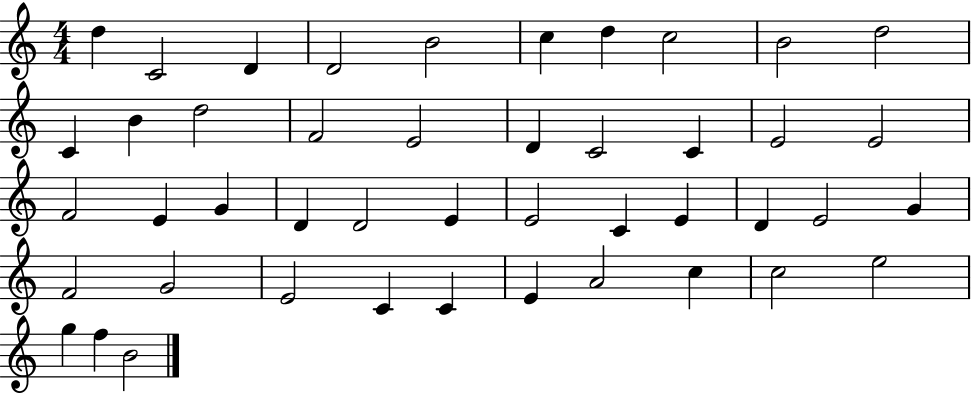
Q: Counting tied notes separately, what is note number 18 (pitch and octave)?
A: C4